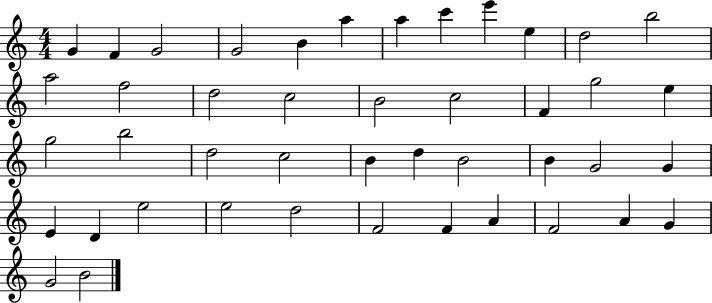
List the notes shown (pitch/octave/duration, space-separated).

G4/q F4/q G4/h G4/h B4/q A5/q A5/q C6/q E6/q E5/q D5/h B5/h A5/h F5/h D5/h C5/h B4/h C5/h F4/q G5/h E5/q G5/h B5/h D5/h C5/h B4/q D5/q B4/h B4/q G4/h G4/q E4/q D4/q E5/h E5/h D5/h F4/h F4/q A4/q F4/h A4/q G4/q G4/h B4/h